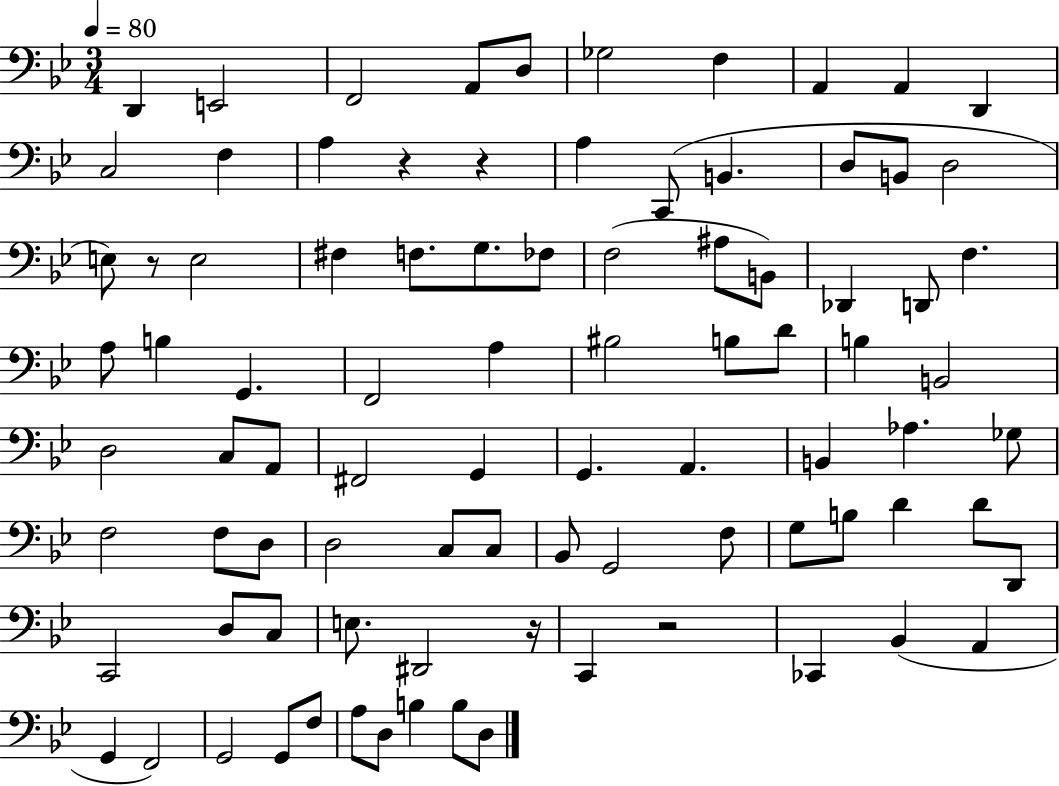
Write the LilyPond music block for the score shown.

{
  \clef bass
  \numericTimeSignature
  \time 3/4
  \key bes \major
  \tempo 4 = 80
  d,4 e,2 | f,2 a,8 d8 | ges2 f4 | a,4 a,4 d,4 | \break c2 f4 | a4 r4 r4 | a4 c,8( b,4. | d8 b,8 d2 | \break e8) r8 e2 | fis4 f8. g8. fes8 | f2( ais8 b,8) | des,4 d,8 f4. | \break a8 b4 g,4. | f,2 a4 | bis2 b8 d'8 | b4 b,2 | \break d2 c8 a,8 | fis,2 g,4 | g,4. a,4. | b,4 aes4. ges8 | \break f2 f8 d8 | d2 c8 c8 | bes,8 g,2 f8 | g8 b8 d'4 d'8 d,8 | \break c,2 d8 c8 | e8. dis,2 r16 | c,4 r2 | ces,4 bes,4( a,4 | \break g,4 f,2) | g,2 g,8 f8 | a8 d8 b4 b8 d8 | \bar "|."
}